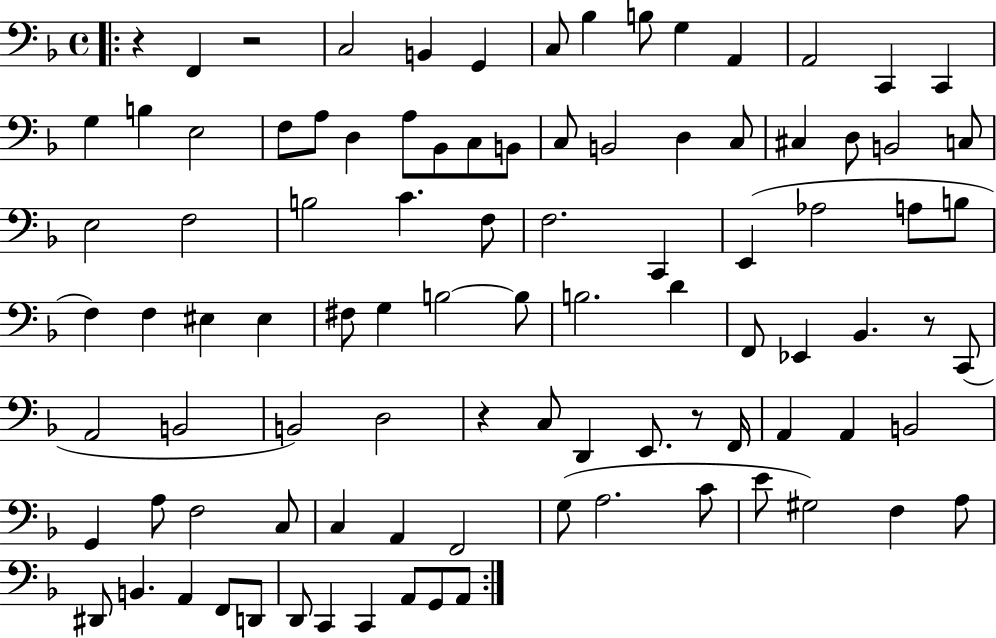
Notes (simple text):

R/q F2/q R/h C3/h B2/q G2/q C3/e Bb3/q B3/e G3/q A2/q A2/h C2/q C2/q G3/q B3/q E3/h F3/e A3/e D3/q A3/e Bb2/e C3/e B2/e C3/e B2/h D3/q C3/e C#3/q D3/e B2/h C3/e E3/h F3/h B3/h C4/q. F3/e F3/h. C2/q E2/q Ab3/h A3/e B3/e F3/q F3/q E#3/q E#3/q F#3/e G3/q B3/h B3/e B3/h. D4/q F2/e Eb2/q Bb2/q. R/e C2/e A2/h B2/h B2/h D3/h R/q C3/e D2/q E2/e. R/e F2/s A2/q A2/q B2/h G2/q A3/e F3/h C3/e C3/q A2/q F2/h G3/e A3/h. C4/e E4/e G#3/h F3/q A3/e D#2/e B2/q. A2/q F2/e D2/e D2/e C2/q C2/q A2/e G2/e A2/e